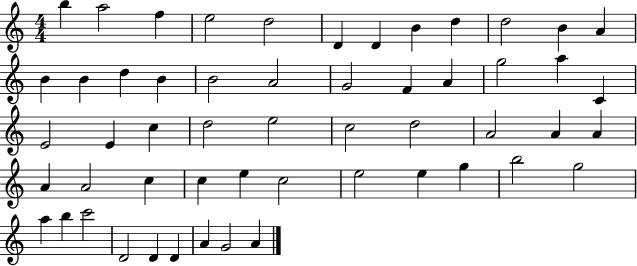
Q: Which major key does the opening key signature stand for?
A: C major